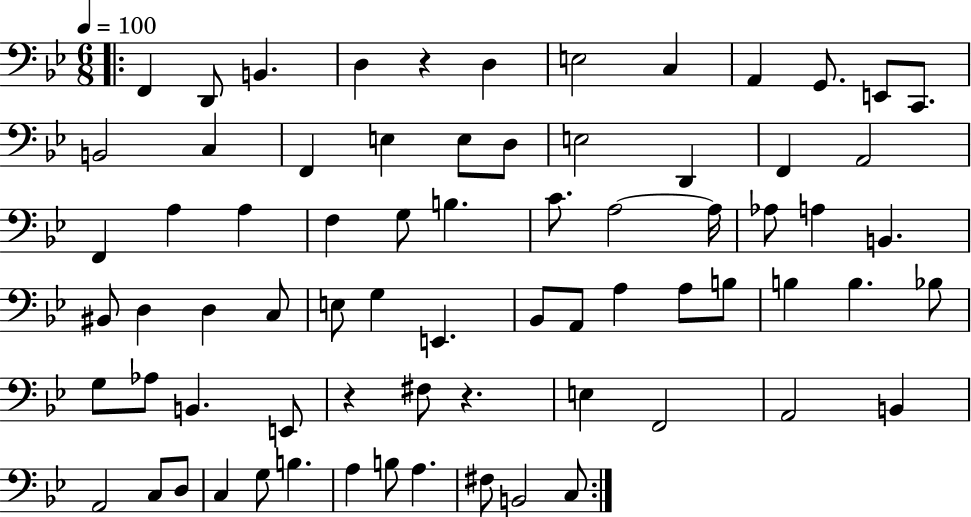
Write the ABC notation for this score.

X:1
T:
M:6/8
L:1/8
Q:1/4=100
K:Bb clef=bass
|: F,,2 D,, =B,,3 | D,2 z2 D,2 | =E,4 C,2 | A,,2 G,,3/2 =E,, C,,3/2 |
=B,,4 C,2 | F,,2 =E,2 =E, D, | =E,4 D,,2 | F,,2 A,,4 |
F,,2 A,2 A,2 | F,2 G, =B,3 | C3/2 A,4- A,/2 | _A, =A,2 =B,,3 |
^B,, D,2 D,2 C, | =E, G,2 =E,,3 | B,, A,, A,2 A, =B, | =B,2 =B,3 _B, |
G, _A, =B,,3 =E,, | z2 ^F, z3 | =E,2 F,,4 | A,,4 =B,,2 |
A,,4 C, D, | C,2 G, =B,3 | A,2 =B, A,3 | ^F, =B,,4 C, :|